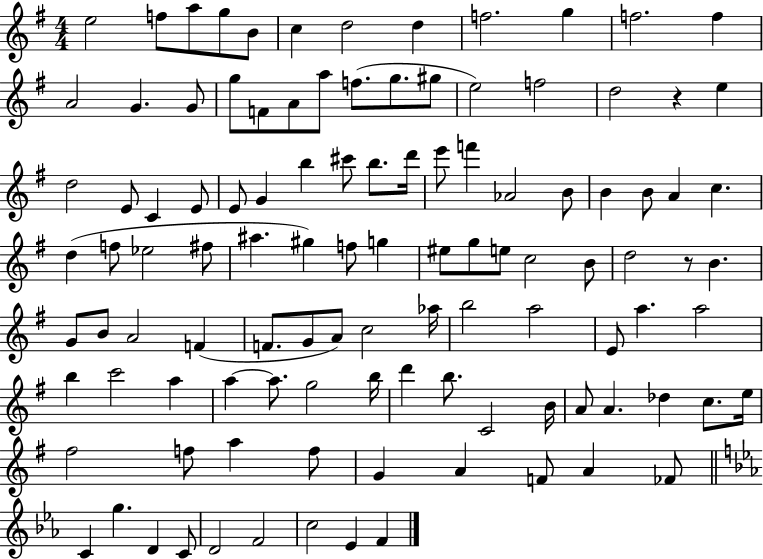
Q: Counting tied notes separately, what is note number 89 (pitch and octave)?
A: E5